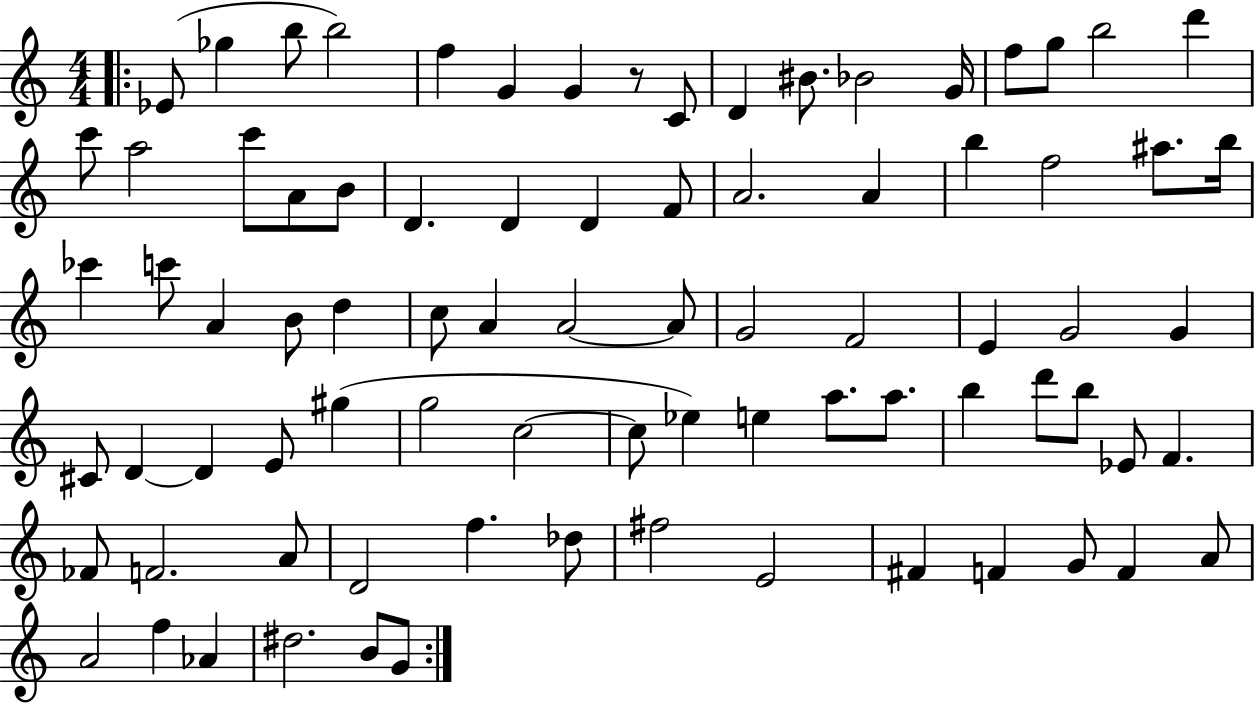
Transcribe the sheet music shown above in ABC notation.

X:1
T:
M:4/4
L:1/8
K:C
|: (_E _g2 b b4) | f2 G2 G2 z C | D2 ^B3/2 _B4 G/2 | f g b4 d'2 |
c' a4 c' A B | D3 D2 D2 F | A6 A2 | b2 f4 ^a3/2 b/2 |
_c'2 =c' A2 B d2 | c A2 A4- A | G4 F4 | E2 G4 G2 |
^C D2- D2 E (^g2 | g4 c4- | c _e2) =e2 a3/2 a3/2 | b2 d' b _E F3 |
_F =F6 A | D4 f3 _d | ^f4 E4 | ^F2 =F2 G =F2 A |
A4 f2 _A2 | ^d6 B G :|